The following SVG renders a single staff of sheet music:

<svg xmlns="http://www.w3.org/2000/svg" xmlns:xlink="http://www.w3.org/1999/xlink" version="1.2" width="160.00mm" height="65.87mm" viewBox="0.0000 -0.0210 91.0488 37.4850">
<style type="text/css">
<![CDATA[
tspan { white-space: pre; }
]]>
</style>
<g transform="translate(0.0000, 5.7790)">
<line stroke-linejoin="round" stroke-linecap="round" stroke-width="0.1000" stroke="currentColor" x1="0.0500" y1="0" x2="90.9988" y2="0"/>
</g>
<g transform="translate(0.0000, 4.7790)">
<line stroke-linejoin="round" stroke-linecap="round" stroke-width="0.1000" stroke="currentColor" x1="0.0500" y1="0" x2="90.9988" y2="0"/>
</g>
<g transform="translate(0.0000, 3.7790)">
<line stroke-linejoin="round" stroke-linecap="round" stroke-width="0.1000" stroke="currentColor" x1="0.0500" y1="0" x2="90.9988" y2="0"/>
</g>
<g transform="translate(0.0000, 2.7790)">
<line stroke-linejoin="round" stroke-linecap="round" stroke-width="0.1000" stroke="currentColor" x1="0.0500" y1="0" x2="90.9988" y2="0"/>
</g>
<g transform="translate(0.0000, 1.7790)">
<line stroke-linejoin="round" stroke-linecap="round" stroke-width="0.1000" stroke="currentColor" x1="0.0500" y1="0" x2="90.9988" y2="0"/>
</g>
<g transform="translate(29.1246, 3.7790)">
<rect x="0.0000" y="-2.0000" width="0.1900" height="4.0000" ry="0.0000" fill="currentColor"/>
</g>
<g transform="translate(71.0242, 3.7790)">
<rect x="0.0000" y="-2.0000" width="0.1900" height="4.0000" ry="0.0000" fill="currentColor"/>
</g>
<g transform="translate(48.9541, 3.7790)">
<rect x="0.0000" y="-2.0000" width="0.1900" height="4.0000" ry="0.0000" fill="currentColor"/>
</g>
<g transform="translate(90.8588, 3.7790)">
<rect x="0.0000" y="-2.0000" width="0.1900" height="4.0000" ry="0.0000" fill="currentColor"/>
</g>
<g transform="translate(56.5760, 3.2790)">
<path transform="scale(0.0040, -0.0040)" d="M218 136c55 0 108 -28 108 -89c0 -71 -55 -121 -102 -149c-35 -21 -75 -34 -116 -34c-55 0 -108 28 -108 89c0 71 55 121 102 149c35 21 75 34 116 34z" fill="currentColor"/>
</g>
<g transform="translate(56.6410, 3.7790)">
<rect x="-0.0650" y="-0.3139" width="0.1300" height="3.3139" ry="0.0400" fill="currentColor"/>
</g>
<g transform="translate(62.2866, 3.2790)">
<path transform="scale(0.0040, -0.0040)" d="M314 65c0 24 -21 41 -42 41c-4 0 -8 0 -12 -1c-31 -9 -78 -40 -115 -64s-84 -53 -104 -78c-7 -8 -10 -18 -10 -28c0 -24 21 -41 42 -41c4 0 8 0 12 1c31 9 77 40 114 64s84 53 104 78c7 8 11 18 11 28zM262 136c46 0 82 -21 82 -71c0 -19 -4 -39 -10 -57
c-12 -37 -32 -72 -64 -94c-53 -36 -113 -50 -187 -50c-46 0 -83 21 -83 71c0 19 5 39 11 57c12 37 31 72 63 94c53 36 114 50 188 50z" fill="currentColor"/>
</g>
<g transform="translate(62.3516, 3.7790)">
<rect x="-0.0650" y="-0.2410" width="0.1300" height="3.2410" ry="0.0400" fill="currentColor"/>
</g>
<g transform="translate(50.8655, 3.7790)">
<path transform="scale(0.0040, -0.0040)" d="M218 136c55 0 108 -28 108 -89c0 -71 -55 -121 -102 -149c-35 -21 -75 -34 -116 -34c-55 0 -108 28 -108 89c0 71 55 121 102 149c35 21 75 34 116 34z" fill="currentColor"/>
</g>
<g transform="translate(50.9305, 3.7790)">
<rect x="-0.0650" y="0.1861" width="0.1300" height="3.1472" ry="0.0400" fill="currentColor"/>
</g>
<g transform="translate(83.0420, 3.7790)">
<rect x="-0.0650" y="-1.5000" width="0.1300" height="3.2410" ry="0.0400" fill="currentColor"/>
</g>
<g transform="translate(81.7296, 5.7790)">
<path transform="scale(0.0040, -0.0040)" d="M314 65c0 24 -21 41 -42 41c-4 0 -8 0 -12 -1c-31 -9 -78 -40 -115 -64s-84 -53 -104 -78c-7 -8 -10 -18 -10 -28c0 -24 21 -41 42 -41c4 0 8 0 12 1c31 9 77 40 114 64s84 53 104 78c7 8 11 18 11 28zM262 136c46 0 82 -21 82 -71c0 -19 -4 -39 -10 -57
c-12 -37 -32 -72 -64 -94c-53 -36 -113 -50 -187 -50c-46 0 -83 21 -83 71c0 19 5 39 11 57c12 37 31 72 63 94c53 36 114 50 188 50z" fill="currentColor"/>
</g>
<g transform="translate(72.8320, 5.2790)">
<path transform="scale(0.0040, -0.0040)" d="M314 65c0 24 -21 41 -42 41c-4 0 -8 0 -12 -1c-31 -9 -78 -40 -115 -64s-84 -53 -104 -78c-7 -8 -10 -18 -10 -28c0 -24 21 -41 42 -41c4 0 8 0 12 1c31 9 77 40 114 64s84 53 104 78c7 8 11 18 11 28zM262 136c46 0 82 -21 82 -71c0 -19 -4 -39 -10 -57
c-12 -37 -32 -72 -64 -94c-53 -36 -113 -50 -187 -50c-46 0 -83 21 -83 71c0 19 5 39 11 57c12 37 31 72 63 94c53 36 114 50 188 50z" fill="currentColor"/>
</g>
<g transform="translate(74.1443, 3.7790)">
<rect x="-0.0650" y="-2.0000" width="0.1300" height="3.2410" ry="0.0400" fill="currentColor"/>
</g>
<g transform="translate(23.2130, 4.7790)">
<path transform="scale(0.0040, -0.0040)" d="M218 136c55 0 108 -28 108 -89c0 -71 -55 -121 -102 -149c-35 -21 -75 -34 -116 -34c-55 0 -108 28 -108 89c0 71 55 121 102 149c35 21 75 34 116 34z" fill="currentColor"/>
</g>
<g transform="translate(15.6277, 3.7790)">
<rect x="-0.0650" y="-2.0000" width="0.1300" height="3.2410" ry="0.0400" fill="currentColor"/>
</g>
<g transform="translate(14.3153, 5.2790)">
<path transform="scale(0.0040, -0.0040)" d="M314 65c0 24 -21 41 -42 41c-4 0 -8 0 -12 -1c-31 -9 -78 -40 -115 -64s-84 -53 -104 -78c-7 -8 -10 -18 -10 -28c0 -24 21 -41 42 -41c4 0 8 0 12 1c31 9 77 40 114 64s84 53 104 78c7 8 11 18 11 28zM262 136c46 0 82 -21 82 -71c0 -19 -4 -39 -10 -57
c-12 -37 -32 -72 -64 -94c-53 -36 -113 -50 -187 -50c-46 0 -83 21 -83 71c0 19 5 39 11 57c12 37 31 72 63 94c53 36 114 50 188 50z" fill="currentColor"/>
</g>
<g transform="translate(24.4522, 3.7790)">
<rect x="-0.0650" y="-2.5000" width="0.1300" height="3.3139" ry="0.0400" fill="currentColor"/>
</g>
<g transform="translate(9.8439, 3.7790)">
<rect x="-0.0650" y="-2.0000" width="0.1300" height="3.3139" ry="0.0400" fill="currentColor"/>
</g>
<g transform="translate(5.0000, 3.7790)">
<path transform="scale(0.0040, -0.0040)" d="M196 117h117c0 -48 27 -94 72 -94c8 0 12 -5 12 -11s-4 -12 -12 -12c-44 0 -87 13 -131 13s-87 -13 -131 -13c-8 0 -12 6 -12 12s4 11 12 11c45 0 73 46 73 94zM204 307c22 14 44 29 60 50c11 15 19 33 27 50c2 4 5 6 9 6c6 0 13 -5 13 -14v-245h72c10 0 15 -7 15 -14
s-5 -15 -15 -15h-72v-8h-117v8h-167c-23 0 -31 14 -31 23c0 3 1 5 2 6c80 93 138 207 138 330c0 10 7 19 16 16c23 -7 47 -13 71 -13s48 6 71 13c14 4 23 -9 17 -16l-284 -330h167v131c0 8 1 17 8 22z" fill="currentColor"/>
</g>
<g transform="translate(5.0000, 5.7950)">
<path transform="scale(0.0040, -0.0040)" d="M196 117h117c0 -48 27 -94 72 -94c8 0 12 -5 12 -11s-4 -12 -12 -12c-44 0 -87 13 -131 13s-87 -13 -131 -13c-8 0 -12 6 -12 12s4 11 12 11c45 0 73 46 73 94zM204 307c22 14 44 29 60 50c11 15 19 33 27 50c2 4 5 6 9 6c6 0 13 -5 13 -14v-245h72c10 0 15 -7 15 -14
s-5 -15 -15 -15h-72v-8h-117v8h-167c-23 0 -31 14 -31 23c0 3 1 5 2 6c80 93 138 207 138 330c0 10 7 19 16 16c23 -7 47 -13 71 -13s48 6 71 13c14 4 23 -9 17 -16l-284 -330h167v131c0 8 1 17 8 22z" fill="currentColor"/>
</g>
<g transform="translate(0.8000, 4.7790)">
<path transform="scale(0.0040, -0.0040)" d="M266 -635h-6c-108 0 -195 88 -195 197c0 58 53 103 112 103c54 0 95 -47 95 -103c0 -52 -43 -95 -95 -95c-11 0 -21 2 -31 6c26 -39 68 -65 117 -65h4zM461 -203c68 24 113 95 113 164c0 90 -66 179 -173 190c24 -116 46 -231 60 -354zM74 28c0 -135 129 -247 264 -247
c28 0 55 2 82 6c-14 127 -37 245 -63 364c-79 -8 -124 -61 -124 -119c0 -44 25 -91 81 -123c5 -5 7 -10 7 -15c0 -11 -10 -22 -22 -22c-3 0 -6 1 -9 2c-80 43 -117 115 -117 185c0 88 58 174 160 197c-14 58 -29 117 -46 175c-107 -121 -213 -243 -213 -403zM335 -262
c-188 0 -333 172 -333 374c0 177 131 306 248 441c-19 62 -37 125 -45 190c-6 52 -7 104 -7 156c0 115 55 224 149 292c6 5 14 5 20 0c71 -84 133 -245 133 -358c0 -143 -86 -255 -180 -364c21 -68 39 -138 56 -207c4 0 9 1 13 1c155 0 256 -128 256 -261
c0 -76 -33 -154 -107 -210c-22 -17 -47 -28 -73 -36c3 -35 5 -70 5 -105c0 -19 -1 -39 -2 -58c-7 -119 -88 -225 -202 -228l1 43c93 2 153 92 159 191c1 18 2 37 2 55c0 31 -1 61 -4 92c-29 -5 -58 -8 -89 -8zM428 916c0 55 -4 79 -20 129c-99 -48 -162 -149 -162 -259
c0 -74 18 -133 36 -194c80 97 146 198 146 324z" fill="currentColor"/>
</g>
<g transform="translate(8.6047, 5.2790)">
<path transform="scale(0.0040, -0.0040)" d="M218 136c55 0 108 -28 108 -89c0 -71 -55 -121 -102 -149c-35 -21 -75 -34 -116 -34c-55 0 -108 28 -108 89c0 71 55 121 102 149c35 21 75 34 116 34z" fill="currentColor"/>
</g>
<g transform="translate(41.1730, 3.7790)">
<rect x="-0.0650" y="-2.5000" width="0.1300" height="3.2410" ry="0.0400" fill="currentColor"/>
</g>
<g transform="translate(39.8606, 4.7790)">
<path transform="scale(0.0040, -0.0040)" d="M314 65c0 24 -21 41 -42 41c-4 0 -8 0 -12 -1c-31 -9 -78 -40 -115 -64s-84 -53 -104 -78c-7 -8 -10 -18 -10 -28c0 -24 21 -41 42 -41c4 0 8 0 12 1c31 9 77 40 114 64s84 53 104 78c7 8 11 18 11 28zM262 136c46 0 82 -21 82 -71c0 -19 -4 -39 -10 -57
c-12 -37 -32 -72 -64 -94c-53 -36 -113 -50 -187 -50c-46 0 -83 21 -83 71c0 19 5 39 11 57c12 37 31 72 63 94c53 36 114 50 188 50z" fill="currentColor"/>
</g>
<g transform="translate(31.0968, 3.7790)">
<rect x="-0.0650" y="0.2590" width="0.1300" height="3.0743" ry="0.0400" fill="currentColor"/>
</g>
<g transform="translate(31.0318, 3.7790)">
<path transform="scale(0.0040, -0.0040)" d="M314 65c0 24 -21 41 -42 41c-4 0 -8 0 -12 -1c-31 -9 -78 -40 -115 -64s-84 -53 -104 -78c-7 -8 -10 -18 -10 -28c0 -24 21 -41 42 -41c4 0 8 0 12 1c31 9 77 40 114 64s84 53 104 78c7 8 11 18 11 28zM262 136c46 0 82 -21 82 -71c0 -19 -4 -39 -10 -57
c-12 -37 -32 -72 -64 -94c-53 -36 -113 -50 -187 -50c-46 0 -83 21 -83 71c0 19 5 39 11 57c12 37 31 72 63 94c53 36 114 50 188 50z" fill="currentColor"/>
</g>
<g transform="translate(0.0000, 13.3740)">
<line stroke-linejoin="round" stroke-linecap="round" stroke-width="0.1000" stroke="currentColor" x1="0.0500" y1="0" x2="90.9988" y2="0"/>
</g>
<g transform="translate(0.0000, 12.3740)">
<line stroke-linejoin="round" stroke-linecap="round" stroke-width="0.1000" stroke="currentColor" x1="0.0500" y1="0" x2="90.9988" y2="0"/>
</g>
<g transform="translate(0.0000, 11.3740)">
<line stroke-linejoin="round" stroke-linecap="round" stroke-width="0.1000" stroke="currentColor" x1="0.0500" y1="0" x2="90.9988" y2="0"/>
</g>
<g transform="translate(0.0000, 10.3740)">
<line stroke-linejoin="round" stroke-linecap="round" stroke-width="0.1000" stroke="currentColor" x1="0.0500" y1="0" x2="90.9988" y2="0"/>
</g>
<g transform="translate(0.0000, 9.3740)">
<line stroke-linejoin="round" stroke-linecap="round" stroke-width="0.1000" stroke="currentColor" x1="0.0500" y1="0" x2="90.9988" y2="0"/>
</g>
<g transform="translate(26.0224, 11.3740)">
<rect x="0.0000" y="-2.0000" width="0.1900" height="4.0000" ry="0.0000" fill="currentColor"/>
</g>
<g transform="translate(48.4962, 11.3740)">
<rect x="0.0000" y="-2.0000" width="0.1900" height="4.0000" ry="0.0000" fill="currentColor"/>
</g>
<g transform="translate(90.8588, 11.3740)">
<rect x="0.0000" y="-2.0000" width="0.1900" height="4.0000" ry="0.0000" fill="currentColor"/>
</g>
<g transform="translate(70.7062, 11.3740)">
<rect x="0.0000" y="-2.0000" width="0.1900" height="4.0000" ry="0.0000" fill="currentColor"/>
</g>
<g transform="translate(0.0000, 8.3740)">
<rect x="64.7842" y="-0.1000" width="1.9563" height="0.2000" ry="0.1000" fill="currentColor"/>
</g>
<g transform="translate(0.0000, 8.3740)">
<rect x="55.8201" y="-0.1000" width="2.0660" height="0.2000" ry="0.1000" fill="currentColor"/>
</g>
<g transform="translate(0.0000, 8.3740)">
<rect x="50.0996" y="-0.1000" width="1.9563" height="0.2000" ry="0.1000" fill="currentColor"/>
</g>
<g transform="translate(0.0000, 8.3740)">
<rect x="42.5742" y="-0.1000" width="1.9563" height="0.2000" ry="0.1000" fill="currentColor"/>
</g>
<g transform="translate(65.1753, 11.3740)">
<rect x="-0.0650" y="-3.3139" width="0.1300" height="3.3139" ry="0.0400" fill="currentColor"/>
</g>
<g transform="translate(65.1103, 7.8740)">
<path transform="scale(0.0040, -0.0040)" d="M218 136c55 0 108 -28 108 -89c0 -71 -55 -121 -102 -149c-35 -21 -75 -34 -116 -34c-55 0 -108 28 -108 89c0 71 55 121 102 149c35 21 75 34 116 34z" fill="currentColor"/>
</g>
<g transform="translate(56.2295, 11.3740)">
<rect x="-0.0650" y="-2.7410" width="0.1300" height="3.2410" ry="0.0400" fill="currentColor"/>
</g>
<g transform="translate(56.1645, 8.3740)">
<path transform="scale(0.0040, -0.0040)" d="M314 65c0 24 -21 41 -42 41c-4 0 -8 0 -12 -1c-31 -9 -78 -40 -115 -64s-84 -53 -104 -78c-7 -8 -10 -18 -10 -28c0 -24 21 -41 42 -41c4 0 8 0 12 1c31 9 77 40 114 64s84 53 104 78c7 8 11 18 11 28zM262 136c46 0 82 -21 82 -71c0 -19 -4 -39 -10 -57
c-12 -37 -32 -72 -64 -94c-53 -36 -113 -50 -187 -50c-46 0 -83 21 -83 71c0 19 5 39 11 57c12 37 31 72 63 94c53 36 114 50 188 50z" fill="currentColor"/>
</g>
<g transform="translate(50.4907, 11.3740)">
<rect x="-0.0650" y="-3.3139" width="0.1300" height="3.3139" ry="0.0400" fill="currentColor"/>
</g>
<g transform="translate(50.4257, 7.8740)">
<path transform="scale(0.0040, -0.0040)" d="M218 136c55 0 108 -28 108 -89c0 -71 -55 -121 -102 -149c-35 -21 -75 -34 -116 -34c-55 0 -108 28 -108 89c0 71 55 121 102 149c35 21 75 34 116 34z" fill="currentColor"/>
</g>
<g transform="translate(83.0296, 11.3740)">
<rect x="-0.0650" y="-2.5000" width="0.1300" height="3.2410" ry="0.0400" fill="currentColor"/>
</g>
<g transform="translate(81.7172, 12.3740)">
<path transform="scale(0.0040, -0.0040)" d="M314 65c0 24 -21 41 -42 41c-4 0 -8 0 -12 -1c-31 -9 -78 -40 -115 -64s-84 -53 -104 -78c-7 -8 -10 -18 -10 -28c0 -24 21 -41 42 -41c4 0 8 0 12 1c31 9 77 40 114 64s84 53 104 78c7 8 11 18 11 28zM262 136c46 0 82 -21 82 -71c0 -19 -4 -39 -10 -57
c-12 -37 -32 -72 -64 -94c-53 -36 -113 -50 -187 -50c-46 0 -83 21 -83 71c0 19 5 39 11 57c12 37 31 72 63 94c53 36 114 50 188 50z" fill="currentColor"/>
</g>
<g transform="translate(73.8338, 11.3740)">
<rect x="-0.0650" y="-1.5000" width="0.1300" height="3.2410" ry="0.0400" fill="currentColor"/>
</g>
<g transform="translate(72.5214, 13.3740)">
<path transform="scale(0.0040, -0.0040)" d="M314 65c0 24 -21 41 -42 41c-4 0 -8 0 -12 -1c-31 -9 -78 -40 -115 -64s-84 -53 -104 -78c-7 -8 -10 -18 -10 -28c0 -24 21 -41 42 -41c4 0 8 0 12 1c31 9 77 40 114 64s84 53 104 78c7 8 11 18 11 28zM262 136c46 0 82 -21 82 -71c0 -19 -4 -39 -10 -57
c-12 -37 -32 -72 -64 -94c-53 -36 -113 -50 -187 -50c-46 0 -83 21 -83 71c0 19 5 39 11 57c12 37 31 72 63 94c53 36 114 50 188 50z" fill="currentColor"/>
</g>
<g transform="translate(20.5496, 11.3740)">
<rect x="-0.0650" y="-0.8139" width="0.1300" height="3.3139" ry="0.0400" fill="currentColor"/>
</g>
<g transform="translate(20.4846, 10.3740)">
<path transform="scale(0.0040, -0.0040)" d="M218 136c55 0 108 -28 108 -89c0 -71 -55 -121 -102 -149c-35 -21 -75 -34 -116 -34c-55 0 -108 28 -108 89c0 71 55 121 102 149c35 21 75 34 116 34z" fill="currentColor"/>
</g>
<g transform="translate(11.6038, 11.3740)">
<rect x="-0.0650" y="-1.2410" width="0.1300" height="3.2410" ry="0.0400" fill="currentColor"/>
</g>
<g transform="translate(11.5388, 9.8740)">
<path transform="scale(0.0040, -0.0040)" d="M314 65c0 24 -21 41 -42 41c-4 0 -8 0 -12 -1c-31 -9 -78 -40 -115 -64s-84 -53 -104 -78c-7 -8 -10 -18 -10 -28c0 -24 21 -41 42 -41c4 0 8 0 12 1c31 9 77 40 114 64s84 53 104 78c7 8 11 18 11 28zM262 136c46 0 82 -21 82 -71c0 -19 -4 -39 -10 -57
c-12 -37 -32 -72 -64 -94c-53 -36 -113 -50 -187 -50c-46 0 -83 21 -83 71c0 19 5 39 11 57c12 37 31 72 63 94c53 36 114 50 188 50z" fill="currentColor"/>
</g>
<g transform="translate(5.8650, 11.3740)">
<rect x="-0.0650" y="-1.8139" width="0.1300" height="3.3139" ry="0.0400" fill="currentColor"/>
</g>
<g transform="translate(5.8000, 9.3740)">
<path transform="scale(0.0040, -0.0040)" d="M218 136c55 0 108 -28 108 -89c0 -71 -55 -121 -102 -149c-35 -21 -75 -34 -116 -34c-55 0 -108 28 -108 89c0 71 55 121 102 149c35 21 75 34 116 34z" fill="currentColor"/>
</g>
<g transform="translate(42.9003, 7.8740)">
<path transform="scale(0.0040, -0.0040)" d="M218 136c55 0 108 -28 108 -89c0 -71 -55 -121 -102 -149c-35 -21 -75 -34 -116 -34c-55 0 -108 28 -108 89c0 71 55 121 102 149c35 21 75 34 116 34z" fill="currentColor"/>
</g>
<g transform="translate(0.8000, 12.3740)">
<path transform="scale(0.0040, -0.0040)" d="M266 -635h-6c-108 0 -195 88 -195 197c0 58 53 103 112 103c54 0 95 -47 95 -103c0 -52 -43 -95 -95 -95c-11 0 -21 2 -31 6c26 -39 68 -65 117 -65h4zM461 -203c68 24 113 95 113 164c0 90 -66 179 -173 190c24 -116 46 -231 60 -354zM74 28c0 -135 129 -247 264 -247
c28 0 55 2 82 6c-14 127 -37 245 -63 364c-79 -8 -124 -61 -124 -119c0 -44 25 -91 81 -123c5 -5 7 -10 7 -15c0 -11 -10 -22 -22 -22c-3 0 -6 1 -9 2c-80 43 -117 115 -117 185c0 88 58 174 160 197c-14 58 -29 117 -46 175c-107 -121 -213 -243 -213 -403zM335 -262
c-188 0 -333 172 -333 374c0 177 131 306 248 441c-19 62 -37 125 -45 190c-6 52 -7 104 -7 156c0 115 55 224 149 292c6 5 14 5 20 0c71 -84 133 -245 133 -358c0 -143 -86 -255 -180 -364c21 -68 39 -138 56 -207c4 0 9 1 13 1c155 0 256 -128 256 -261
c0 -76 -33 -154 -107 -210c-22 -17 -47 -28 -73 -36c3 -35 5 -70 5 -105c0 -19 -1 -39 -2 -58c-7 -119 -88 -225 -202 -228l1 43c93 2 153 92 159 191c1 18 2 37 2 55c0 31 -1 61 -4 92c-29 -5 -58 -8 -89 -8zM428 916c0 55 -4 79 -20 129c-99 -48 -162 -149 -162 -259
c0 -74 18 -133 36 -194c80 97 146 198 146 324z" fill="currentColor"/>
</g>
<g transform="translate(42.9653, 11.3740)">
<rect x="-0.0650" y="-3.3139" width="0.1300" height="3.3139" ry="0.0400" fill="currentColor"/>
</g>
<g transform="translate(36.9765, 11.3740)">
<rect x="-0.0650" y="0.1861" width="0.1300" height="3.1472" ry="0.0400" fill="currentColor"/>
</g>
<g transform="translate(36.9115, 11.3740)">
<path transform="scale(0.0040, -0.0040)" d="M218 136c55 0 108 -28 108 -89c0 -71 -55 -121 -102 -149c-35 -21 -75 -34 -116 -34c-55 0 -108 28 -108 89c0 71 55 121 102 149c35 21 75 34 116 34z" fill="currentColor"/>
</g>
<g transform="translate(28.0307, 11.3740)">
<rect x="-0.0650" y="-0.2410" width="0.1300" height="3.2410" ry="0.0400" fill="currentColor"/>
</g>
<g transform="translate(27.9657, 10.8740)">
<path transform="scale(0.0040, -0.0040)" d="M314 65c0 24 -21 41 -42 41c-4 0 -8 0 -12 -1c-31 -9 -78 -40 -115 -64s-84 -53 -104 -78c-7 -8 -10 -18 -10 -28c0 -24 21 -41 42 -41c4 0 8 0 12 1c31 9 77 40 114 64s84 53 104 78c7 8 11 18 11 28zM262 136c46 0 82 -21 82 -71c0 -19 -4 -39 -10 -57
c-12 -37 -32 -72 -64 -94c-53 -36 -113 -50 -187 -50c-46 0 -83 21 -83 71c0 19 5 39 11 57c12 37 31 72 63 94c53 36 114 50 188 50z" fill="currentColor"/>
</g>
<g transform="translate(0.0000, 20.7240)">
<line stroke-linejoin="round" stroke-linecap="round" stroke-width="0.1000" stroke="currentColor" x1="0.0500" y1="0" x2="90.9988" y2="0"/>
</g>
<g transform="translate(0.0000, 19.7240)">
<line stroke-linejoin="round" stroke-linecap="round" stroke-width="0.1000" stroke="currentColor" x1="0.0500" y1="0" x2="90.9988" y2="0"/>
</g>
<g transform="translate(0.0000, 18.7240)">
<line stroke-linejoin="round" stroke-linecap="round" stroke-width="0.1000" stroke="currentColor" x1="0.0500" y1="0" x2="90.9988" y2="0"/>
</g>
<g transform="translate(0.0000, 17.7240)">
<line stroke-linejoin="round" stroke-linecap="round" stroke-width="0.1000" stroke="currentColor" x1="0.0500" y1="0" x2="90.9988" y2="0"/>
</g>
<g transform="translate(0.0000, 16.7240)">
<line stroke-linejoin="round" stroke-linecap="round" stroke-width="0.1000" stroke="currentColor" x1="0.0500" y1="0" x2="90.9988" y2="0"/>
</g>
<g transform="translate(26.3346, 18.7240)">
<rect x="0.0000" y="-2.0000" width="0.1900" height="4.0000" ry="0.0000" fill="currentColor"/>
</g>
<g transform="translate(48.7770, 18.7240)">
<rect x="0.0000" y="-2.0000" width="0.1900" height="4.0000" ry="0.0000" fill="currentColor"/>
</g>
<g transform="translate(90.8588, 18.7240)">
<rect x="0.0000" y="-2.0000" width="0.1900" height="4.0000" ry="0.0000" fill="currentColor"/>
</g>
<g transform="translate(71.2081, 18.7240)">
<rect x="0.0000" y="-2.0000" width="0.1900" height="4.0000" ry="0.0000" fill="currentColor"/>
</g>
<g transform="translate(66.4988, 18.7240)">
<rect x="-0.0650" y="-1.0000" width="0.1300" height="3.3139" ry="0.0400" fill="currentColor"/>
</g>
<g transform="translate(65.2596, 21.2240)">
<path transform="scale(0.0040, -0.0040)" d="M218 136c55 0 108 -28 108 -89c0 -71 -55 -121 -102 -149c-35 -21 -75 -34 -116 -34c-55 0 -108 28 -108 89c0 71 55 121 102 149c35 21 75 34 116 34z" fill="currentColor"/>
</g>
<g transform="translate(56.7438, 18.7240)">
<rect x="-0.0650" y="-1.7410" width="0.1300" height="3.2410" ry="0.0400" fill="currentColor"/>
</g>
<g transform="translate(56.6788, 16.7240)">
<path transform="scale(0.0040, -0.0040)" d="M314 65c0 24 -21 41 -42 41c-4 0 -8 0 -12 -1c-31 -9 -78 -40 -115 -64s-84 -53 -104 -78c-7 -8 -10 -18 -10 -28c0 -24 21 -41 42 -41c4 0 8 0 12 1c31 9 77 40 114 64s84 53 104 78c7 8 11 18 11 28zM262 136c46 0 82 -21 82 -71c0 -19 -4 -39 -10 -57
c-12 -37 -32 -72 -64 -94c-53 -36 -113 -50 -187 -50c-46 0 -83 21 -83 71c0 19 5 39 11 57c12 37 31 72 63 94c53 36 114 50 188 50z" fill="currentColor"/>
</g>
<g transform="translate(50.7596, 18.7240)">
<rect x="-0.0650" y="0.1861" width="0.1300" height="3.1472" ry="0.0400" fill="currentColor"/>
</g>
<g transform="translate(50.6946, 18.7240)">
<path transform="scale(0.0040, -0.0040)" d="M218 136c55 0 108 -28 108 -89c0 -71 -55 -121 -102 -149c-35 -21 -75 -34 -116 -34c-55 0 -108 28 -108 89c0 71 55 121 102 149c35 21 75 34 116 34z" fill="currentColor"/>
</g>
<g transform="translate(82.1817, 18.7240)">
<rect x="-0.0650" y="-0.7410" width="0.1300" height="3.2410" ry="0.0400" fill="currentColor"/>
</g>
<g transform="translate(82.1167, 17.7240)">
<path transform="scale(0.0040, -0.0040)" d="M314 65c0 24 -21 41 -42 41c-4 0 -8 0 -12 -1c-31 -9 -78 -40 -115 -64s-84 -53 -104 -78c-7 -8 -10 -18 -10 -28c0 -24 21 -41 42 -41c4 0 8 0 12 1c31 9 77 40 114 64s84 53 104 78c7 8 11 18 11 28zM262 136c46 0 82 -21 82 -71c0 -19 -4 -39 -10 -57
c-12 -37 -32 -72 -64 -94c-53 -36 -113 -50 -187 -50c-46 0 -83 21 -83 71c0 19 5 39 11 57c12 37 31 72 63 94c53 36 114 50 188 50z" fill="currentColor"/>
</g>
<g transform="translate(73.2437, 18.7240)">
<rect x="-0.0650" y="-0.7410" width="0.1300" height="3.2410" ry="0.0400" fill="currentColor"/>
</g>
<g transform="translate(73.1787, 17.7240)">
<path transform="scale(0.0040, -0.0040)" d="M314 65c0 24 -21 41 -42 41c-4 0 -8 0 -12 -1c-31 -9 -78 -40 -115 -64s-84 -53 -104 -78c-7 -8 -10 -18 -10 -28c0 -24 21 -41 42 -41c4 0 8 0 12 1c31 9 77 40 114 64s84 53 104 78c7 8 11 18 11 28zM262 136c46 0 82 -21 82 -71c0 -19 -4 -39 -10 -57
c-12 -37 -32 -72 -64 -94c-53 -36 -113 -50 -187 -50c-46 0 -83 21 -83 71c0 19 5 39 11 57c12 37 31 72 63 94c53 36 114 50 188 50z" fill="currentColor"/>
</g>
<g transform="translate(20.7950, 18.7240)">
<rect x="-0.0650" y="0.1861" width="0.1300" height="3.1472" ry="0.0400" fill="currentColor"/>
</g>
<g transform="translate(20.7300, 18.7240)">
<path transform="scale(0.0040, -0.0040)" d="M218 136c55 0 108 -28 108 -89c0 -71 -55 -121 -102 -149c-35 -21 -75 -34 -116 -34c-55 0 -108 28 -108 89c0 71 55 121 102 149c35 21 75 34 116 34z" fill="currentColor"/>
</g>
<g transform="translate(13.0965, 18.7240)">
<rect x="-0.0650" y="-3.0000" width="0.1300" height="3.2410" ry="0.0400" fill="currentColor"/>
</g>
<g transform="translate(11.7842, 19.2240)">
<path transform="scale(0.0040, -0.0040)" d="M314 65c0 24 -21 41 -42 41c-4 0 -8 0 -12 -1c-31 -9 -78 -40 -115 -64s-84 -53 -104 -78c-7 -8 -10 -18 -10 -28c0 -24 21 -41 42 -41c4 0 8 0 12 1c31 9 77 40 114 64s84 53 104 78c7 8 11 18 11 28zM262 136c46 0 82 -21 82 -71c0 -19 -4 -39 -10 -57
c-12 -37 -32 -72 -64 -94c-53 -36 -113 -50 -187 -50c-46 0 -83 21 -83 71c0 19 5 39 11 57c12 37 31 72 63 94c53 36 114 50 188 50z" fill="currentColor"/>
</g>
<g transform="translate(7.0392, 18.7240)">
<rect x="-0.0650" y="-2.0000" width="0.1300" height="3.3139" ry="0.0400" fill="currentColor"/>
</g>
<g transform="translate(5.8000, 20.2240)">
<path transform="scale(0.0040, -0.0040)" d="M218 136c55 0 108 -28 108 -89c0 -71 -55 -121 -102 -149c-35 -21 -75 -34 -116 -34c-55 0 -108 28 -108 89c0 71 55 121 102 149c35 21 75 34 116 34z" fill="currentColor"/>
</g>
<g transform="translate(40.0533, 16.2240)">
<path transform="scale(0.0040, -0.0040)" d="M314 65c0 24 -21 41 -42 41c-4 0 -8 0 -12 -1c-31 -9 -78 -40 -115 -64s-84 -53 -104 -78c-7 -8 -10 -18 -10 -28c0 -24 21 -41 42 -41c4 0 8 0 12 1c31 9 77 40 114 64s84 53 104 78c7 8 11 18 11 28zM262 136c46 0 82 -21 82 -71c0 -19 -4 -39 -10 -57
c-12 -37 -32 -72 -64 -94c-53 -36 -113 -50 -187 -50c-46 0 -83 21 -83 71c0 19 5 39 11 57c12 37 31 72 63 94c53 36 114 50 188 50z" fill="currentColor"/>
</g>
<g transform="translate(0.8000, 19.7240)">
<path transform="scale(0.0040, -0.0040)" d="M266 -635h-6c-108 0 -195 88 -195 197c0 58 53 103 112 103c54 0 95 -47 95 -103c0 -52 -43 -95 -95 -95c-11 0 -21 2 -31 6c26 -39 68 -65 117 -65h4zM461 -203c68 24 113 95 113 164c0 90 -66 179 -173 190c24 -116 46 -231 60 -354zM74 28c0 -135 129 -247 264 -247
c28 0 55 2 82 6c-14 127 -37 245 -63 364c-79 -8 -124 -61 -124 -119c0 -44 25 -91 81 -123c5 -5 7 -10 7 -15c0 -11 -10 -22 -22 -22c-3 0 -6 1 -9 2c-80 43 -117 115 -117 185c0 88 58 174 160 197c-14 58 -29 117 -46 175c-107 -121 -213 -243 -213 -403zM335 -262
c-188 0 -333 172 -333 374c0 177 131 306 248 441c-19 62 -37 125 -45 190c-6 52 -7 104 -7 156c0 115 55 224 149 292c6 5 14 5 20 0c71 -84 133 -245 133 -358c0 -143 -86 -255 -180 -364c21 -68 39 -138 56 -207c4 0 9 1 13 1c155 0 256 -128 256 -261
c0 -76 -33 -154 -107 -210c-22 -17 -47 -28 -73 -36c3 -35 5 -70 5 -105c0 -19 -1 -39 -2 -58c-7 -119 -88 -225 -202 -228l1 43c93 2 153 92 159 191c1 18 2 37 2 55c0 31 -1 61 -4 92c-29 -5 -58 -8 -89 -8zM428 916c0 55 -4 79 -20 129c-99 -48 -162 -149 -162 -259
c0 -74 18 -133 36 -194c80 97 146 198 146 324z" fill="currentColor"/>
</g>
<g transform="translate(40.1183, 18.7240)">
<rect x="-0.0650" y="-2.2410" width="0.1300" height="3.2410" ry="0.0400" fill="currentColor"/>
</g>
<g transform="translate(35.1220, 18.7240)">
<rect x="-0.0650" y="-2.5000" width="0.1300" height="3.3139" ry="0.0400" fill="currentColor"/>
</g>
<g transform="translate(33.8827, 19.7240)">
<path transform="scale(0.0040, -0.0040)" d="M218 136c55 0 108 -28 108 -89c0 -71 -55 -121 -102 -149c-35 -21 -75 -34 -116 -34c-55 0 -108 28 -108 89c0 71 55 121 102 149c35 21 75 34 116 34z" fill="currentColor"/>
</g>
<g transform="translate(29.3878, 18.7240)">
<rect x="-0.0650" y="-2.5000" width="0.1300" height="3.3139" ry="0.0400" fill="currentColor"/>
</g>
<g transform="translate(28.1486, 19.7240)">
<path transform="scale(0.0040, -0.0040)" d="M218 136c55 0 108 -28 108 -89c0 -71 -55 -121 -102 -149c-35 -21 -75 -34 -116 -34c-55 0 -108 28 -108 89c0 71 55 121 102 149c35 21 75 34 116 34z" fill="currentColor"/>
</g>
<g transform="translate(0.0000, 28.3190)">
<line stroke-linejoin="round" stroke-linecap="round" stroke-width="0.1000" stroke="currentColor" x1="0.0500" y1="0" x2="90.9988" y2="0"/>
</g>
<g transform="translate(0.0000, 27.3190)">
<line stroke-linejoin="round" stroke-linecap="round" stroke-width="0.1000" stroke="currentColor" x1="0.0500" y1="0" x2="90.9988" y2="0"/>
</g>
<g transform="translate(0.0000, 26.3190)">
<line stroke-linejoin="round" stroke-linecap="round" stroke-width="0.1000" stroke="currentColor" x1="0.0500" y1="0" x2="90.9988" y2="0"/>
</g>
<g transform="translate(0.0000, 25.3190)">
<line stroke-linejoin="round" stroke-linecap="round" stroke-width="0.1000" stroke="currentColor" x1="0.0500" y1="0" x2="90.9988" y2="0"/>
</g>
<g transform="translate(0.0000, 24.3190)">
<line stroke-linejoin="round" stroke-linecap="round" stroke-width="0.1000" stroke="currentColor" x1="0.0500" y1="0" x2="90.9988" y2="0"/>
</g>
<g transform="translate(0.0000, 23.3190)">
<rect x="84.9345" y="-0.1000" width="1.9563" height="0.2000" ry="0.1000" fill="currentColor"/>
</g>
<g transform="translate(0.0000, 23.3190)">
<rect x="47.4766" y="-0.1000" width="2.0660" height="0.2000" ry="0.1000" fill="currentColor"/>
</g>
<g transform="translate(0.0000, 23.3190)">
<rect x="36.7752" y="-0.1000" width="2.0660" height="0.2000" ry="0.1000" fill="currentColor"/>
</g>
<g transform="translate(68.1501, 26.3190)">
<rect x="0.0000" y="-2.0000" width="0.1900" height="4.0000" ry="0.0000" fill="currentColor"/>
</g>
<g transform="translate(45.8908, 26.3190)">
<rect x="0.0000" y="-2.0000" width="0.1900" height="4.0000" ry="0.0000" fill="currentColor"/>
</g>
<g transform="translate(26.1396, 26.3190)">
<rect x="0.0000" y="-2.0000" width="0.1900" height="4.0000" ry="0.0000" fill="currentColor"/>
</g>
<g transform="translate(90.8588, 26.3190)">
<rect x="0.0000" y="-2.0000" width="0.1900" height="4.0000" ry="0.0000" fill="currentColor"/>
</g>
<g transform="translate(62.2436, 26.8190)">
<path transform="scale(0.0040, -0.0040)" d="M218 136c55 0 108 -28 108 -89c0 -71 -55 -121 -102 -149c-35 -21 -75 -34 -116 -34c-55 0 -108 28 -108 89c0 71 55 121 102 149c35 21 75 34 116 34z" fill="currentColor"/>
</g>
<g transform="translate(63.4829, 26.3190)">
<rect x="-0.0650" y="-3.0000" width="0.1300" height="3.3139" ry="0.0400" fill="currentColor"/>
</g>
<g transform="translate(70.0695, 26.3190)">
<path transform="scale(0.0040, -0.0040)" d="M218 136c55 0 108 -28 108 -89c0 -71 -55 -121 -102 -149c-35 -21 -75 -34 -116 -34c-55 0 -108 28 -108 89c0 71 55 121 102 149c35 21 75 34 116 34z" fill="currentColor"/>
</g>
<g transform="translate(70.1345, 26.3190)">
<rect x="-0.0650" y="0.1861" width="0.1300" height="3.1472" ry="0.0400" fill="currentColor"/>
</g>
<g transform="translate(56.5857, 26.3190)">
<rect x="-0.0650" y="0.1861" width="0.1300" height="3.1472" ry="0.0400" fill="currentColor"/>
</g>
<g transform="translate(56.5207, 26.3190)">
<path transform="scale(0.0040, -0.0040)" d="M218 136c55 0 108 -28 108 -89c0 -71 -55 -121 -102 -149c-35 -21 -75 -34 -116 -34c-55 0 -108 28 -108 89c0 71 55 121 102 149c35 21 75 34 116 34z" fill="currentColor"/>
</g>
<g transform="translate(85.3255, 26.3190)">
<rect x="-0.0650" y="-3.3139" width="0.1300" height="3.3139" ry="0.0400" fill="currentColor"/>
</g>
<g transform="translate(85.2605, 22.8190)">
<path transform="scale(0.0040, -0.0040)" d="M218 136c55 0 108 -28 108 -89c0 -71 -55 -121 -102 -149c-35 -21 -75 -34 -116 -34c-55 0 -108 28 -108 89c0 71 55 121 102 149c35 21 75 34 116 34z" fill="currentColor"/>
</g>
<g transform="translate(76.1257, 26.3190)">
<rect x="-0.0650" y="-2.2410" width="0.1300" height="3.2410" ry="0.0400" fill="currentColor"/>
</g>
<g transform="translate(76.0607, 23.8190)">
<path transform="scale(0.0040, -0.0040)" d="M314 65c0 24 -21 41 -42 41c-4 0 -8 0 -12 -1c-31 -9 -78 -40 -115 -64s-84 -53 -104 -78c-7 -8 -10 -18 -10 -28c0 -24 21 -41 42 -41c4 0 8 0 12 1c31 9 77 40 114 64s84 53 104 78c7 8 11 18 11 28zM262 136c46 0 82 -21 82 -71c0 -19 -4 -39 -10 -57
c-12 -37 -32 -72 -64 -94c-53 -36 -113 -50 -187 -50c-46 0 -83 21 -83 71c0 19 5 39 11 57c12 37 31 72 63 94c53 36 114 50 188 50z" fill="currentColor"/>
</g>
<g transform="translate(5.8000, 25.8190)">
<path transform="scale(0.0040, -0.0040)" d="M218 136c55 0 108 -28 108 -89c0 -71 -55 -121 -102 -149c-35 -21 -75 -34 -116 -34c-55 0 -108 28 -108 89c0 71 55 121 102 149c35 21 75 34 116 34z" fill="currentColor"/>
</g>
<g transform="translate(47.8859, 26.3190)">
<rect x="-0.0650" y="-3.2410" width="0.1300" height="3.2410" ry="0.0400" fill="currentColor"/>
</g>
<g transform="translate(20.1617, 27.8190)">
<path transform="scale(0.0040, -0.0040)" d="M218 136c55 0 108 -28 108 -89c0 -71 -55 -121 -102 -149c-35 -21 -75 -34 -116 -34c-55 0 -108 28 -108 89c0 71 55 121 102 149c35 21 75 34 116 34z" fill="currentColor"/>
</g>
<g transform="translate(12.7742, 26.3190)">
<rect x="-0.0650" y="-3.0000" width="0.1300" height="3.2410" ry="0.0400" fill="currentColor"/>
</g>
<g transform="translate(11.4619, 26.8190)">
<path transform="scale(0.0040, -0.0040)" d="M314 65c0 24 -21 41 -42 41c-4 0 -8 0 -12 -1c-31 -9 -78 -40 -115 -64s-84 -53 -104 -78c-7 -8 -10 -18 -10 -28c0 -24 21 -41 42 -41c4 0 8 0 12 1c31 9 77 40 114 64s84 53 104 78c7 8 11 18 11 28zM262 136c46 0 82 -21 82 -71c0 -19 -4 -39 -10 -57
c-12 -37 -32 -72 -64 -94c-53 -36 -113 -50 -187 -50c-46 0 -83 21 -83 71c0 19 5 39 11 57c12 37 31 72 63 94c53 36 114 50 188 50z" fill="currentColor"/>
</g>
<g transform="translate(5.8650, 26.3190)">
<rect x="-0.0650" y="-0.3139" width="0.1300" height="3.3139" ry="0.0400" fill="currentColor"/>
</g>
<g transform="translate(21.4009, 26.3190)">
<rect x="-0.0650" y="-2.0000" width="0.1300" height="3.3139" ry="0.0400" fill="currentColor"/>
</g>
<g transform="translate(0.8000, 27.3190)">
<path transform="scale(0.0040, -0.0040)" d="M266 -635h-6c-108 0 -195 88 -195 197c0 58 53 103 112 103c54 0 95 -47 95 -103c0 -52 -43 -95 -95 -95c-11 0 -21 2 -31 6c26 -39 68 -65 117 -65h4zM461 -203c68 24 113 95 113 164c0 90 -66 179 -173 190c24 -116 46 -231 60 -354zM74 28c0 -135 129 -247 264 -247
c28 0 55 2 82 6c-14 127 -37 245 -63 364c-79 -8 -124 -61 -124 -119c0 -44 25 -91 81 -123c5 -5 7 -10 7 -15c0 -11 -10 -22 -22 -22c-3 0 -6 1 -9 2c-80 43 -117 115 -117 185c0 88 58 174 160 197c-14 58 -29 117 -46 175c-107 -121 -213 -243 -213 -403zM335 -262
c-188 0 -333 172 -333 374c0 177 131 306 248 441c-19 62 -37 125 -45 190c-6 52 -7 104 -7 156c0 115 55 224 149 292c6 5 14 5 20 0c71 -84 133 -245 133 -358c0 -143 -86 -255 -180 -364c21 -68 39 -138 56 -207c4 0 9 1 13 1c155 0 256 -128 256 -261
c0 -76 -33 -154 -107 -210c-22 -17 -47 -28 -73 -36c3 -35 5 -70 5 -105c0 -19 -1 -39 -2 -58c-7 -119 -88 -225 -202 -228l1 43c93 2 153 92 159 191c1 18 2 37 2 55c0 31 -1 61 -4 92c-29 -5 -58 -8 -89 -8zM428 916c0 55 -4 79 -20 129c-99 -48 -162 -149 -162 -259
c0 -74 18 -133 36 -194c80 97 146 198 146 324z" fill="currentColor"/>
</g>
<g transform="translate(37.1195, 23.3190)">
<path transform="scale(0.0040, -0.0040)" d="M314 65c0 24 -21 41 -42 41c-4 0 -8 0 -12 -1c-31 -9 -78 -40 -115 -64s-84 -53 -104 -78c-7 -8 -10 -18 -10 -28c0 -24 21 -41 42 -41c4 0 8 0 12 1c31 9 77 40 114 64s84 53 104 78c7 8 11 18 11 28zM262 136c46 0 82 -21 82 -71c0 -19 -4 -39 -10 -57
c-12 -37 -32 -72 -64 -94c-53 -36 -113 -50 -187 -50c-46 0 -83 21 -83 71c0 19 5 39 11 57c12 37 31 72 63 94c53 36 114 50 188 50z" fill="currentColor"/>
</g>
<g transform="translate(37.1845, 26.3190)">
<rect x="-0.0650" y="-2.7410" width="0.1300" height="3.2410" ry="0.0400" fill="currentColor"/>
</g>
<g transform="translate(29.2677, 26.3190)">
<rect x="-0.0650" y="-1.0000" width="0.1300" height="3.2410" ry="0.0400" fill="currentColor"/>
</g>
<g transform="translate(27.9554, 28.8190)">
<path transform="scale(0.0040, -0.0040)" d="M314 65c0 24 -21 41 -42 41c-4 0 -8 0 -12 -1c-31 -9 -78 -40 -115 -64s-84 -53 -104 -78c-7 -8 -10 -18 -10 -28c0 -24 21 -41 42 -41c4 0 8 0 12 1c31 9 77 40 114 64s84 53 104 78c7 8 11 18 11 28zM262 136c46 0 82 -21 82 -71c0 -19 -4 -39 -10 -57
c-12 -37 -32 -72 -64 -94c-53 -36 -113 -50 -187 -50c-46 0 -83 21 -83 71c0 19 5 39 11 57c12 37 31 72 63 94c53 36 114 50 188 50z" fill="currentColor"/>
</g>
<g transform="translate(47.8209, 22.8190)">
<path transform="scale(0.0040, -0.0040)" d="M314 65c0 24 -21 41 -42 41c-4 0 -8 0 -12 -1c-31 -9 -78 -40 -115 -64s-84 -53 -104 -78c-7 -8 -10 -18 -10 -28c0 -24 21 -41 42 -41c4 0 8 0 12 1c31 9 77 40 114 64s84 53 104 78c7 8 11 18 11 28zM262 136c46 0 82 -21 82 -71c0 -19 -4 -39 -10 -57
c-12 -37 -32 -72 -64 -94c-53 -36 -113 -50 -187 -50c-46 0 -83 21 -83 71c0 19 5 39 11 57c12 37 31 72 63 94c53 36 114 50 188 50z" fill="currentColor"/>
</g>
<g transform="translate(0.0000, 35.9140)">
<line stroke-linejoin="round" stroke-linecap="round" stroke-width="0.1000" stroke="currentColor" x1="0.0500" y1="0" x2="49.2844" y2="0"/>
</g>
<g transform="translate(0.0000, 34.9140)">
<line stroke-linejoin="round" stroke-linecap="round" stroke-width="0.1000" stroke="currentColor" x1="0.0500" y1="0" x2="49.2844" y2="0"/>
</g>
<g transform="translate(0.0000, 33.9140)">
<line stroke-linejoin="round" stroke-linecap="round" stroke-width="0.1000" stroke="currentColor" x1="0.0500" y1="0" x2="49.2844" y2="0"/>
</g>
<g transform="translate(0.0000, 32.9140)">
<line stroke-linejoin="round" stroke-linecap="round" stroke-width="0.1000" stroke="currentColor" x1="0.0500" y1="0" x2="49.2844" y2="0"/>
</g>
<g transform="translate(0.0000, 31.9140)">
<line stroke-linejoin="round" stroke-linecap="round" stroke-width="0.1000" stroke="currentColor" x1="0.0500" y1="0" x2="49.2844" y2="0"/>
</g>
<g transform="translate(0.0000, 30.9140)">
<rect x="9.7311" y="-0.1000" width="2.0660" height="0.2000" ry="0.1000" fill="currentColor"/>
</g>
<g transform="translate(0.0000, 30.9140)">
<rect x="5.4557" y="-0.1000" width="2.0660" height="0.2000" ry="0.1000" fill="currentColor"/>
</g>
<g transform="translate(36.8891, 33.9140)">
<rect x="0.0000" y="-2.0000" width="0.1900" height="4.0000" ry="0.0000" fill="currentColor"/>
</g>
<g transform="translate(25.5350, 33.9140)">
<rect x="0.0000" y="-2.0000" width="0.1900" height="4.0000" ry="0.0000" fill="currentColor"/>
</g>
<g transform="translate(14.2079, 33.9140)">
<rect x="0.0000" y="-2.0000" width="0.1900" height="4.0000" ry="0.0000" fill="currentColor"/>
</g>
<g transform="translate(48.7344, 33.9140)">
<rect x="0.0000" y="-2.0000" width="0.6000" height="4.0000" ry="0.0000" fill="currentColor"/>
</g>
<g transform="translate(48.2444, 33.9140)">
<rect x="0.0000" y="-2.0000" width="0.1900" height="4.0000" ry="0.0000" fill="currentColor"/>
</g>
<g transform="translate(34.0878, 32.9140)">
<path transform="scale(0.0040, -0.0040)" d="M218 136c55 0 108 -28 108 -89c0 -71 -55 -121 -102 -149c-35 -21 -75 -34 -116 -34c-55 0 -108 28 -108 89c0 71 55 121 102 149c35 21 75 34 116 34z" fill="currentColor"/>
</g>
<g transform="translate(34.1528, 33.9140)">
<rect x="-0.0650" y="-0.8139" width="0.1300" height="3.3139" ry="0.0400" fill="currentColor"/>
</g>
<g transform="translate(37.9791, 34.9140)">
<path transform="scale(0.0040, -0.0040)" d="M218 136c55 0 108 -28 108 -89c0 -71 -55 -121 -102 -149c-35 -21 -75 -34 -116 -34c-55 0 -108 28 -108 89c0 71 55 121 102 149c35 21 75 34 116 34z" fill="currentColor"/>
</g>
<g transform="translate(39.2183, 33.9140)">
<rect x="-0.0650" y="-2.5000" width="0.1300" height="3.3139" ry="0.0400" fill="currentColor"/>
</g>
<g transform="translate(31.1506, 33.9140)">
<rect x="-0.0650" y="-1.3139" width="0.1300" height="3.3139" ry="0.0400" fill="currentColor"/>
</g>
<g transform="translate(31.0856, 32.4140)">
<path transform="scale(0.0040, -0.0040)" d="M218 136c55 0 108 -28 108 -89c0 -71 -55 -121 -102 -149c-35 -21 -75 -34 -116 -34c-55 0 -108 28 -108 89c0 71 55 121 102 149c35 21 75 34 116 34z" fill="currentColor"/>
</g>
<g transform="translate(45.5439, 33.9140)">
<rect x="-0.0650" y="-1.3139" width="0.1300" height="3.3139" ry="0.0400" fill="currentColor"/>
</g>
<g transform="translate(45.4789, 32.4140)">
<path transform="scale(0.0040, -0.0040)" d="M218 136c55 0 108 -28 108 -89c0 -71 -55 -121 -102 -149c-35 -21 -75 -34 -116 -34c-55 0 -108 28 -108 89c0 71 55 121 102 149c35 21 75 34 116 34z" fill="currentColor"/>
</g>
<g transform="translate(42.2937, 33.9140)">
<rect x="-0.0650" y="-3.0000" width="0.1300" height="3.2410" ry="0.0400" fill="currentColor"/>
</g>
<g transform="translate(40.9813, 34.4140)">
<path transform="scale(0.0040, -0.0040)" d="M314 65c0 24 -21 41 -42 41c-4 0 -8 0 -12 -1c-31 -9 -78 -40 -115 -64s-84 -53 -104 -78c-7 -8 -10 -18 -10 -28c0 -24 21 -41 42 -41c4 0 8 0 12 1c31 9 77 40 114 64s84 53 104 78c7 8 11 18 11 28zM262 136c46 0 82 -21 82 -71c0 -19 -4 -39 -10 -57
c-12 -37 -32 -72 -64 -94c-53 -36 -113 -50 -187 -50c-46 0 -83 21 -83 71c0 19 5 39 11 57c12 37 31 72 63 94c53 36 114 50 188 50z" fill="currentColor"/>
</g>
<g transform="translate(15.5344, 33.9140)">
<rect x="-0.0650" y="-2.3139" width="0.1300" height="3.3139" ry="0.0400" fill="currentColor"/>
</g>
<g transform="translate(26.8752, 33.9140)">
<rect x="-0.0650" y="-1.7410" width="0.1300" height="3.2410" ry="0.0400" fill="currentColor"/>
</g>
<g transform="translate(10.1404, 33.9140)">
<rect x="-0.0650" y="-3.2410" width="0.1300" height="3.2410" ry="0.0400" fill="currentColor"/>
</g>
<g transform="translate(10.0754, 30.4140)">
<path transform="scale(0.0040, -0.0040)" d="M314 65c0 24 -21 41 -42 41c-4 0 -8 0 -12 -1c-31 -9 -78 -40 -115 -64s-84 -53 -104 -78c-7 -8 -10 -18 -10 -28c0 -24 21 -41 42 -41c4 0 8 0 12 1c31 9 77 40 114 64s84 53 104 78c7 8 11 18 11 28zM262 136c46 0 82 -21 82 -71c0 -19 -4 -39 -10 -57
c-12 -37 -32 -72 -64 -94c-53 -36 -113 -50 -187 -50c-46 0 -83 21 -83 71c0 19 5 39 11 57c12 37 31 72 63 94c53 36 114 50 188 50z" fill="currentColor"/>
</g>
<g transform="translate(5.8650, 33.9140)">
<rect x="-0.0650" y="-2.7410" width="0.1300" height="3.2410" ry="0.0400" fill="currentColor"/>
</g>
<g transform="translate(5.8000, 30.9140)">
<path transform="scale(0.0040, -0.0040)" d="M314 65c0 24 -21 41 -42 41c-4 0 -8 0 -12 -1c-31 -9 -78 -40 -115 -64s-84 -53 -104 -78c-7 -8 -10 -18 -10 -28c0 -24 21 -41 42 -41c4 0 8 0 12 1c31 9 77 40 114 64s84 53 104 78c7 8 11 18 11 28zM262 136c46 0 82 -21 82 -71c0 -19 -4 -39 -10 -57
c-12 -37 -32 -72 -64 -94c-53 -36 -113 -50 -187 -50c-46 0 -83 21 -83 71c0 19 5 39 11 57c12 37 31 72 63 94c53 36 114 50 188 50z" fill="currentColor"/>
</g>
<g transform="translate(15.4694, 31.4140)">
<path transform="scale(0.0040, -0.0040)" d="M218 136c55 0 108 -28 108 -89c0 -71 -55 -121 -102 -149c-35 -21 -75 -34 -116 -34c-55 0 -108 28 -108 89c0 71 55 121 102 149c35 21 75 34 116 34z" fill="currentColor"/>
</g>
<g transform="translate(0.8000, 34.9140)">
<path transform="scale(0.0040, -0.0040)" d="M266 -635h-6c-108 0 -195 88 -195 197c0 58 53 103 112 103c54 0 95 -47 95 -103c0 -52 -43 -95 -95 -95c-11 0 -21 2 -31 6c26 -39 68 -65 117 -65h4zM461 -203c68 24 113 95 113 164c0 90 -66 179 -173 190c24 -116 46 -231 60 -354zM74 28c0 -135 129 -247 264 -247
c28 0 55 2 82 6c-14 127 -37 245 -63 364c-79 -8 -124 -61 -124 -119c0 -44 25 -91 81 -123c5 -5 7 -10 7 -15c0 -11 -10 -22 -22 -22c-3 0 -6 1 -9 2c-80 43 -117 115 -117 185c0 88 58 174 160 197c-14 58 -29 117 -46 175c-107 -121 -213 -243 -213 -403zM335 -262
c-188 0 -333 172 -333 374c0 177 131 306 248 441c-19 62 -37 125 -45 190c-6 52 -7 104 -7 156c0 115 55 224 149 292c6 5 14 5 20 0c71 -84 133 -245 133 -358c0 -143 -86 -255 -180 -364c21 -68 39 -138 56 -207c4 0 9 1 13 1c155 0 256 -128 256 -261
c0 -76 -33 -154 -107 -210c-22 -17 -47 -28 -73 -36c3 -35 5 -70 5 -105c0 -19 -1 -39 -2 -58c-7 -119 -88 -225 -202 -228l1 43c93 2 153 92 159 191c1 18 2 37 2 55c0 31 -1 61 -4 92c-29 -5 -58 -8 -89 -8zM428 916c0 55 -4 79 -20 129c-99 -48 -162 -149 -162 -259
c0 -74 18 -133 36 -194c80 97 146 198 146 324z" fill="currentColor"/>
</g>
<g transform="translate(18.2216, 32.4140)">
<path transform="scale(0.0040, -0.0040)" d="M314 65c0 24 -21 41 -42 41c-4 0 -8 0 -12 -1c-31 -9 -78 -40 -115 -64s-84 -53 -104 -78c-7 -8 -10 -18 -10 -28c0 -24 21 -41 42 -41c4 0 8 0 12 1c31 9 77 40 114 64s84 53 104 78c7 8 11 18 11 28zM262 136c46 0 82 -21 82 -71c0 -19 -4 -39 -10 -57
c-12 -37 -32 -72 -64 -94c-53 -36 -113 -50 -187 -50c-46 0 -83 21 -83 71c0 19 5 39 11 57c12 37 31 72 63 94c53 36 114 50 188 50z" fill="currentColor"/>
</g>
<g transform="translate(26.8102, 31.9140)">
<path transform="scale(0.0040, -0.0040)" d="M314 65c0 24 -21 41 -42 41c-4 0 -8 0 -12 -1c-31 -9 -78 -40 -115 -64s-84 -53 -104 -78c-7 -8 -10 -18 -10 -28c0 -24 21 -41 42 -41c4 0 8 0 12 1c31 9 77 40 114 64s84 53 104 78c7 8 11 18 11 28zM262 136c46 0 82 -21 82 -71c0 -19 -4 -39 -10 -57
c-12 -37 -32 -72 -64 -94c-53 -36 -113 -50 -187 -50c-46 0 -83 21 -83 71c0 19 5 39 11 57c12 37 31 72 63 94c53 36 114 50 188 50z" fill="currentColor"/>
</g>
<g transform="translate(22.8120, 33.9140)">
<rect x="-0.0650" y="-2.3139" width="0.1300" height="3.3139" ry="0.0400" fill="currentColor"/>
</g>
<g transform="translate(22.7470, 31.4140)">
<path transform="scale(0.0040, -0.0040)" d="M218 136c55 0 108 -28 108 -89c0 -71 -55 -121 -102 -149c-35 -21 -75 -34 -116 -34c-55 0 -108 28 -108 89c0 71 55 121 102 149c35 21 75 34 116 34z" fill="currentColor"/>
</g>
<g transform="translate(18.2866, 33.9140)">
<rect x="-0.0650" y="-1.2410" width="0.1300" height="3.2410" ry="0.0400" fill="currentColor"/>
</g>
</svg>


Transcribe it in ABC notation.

X:1
T:
M:4/4
L:1/8
K:C
F2 F4 G2 | B4 G4 | B2 c2 c4 | F4 E4 |
f2 e4 d2 | c4 B2 b2 | b2 a4 b2 | E4 G4 |
F2 A4 B2 | G2 G2 g4 | B2 f4 D2 | d4 d4 |
c2 A4 F2 | D4 a4 | b4 B2 A2 | B2 g4 b2 |
a4 b4 | g2 e4 g2 | f4 e2 d2 | G2 A4 e2 |]